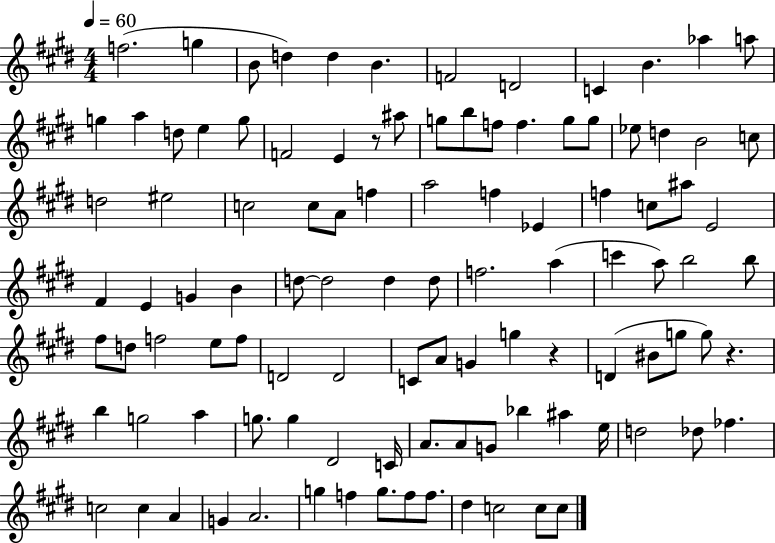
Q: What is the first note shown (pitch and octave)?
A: F5